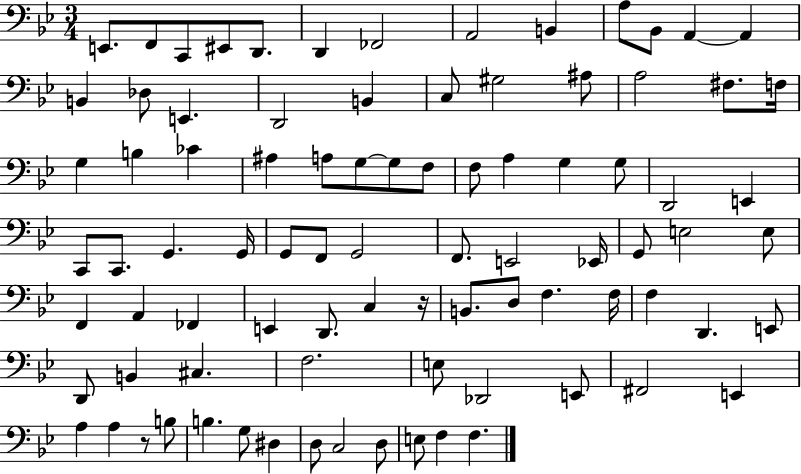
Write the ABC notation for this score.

X:1
T:
M:3/4
L:1/8
K:Bb clef=bass
=E,,3/2 F,, C,, ^E,, D,,3/2 | D,,2 _F,,4 | A,,4 =B,,2 | A, B,, A,,2- A,,2 |
=B,,2 _D, =E,,3 | D,,4 =B,,2 | C, ^G,4 ^A, | A,4 ^F,3/2 =F,/2 |
G,2 =B,2 _C2 | ^A,2 =A, G,- G, F, | F, A,2 G,2 G, | D,,4 =E,,2 |
C,, C,,3/2 G,,3 G,,/2 | G,, F,, G,,4 | F,,3/2 =E,,4 _E,,/2 | G,, =E,4 =E, |
F,,2 A,,2 _F,,2 | =E,,2 D,,3/2 C,2 z/2 | =B,,3/2 D, F,3 F,/2 | F,2 D,,3 =E,, |
D,, =B,,2 ^C,3 | F,6 | =E, _D,,4 =E,, | ^F,,4 =E,,2 |
A,2 A,2 z =B, | =B,3 G, ^D,2 | D, C,4 D, | =E, F,2 F,3 |]